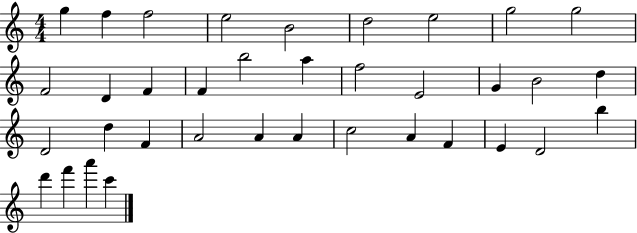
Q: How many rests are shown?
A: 0